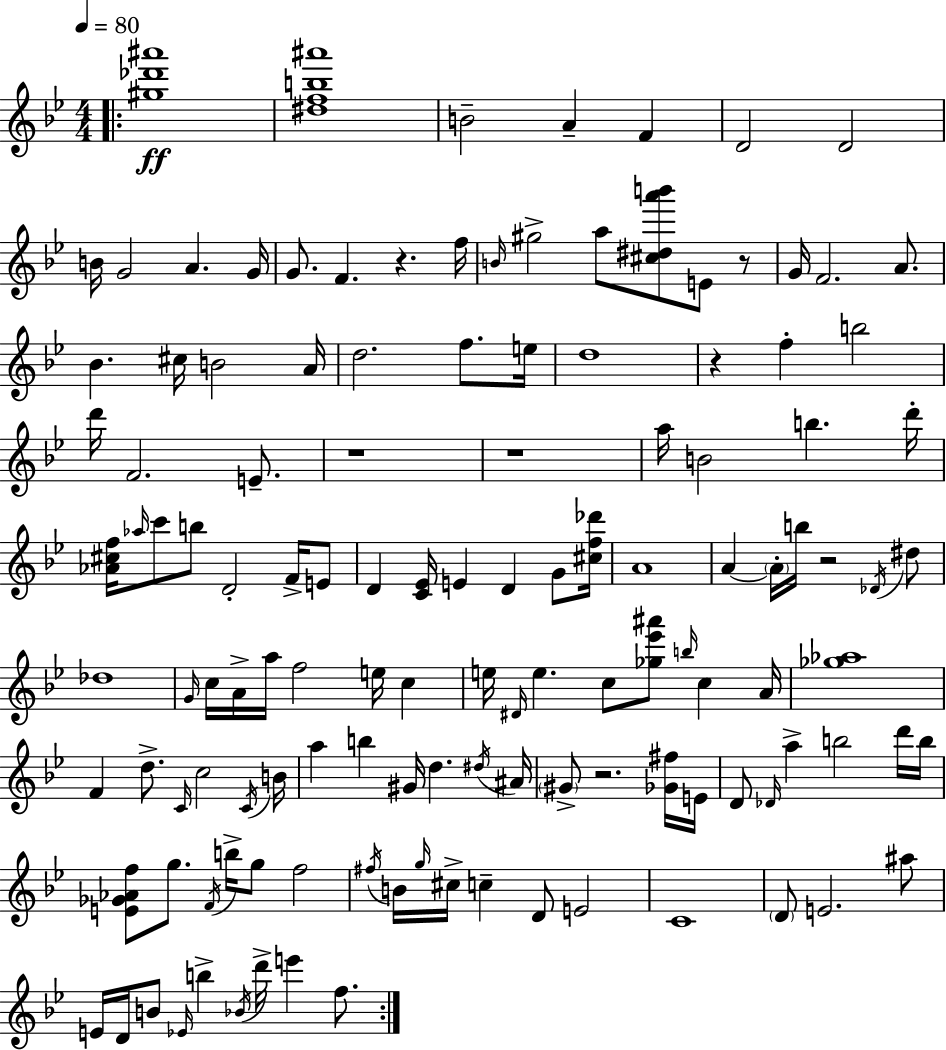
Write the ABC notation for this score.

X:1
T:
M:4/4
L:1/8
Q:1/4=80
K:Gm
|: !ff![^g_d'^a']8 | [^df=b^a']8 | !tenuto!=B4 !tenuto!A2 F2 | D4 D4 |
=B/2 G4 A3 G/2 | G3/2 F3 z3 f/2 | {=B/2} !accent!^g4 a [^c^da'=b'] =E z | G/2 F6 A3/2 |
B3 ^c/2 =B4 A/2 | d6 f3/2 =e/2 | d8 | z2 .f2 =b4 |
d'/2 F6 !tenuto!=E3/2 | z8 | z8 | a/2 =B4 =b3 .d'/2 |
[_A^cf]/2 {_a/2} =c' =b .D4 !accent!F/2 =E | D2 [CE]/2 =E2 D2 G [^cf_d']/2 | A8 | A2- .A/2 =b/2 z4 {/_D/2} ^d |
_d8 | {G/2} c/2 !accent!A/2 a/2 f4 =e/2 c2 | =e/2 {^D/2} =e3 c [_g_e'^a'] {=b/2} c2 =A/2 | [_g_a]8 |
F2 !accent!d3/2 {C/2} c4 {/C/2} =B/2 | a2 =b2 ^G/2 d3 {/^d/2} ^A/2 | !accent!^G z6 [_G^f]/2 =E/2 | D {_D/2} !accent!a2 =b4 =d'/2 =b/2 |
[=E_G_Af] =g3/2 {/F/2} !accent!=b/2 =g f4 | {/^f/2} =B/2 {g/2} !accent!^c/2 !tenuto!=c2 D =E4 | C8 | D =E6 ^a |
=E/2 D/2 =B {_E/2} !accent!=b2 {/_B/2} !accent!d'/2 =e'2 f3/2 :|